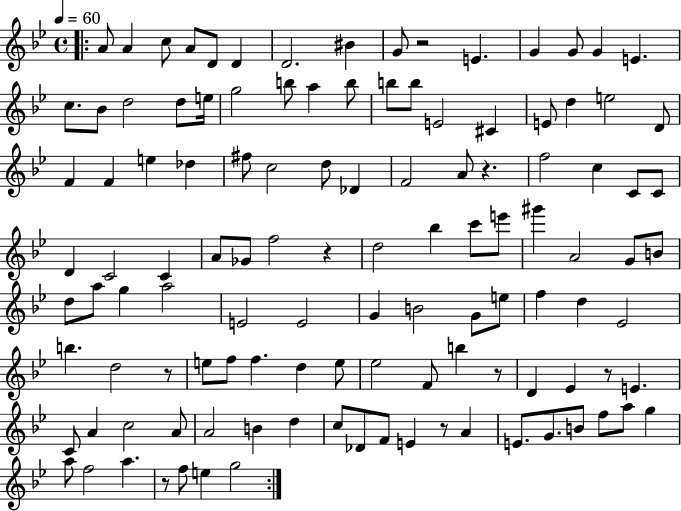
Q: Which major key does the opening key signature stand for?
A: Bb major